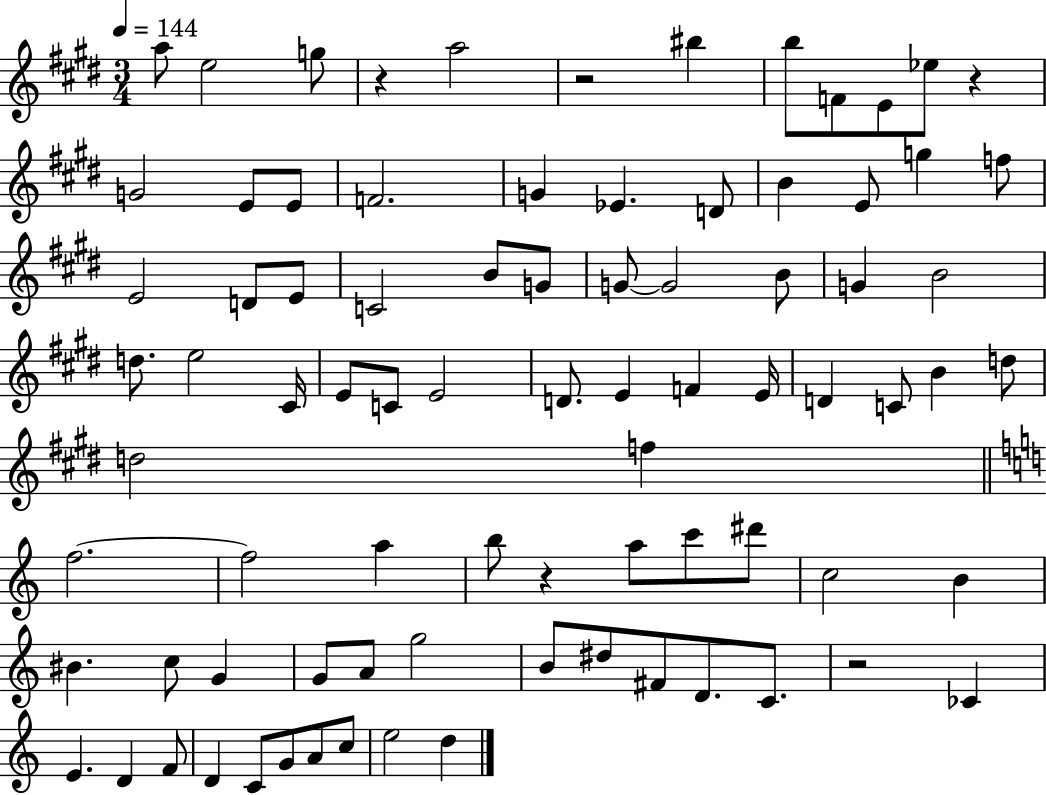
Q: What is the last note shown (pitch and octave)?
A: D5